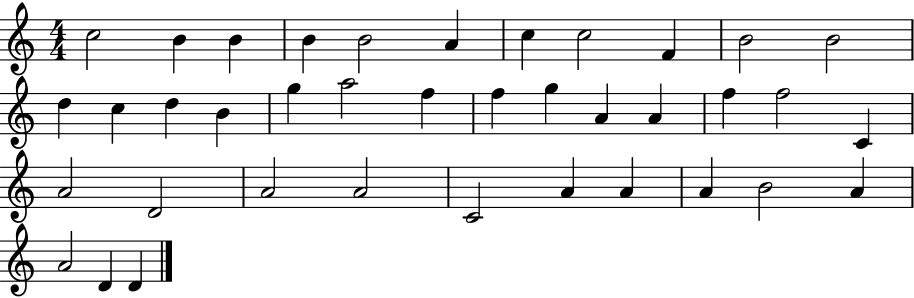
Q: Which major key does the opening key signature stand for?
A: C major